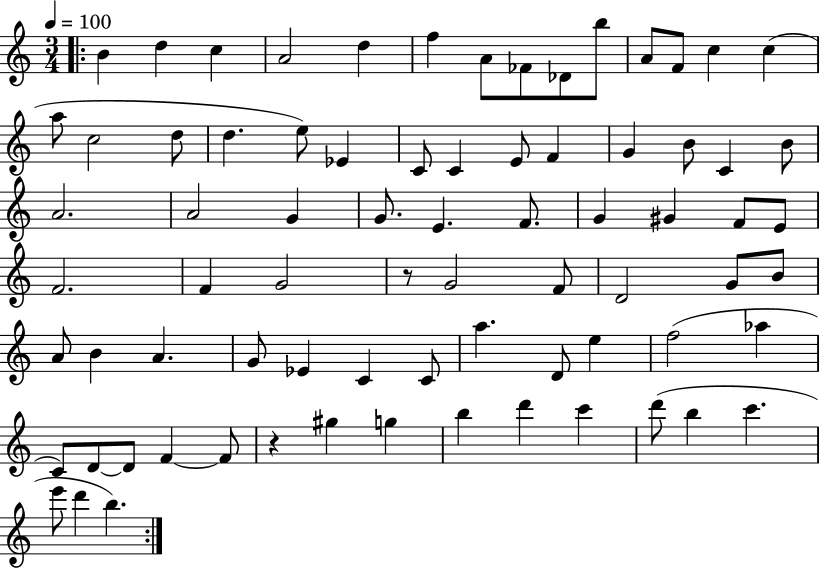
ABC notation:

X:1
T:
M:3/4
L:1/8
Q:1/4=100
K:C
|: B2 d2 c2 | A4 d2 | f2 A _F _D b | A F c2 (c2 |
a c4 d | d3 e) _E2 | C C2 E F2 | G2 B C2 B |
A6 | A4 G2 | G3/2 E3 F3/2 | G2 ^G2 F E |
F6 | F2 G4 | z G4 F | D4 G B |
A B2 A3 | G _E2 C2 C | a3 D e2 | (f4 _a2 |
C) D- D F2- F | z2 ^g2 =g2 | b2 d'2 c'2 | (d' b2 c'3 |
e' d'2 b3) :|